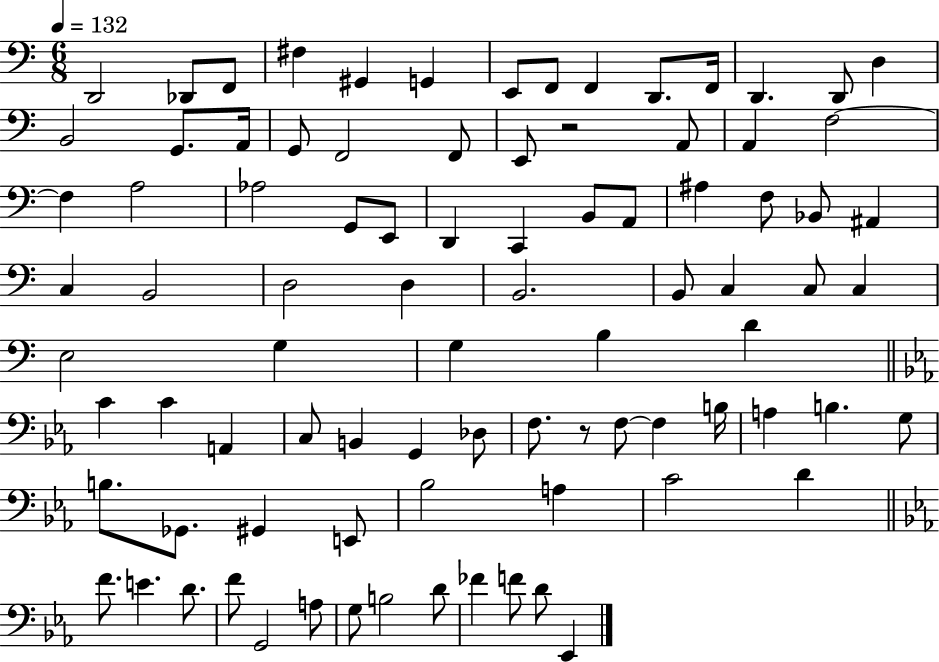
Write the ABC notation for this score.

X:1
T:
M:6/8
L:1/8
Q:1/4=132
K:C clef=bass
D,,4 _D,, F,, | ^F,2 ^G,,2 =G,,2 | E,, F,, F,,2 D,,3/2 F,,/2 | D,,3 D,, D,2 |
B,,4 G,,3/2 A,,/2 | G,, F,,4 F,, | E,, z4 A,, | A,,2 F,4- |
F,2 A,4 | _A,4 G,, E,, | D,,2 C,,2 B,, A,, | ^A,2 F, _B,, ^A,,2 |
C,2 B,,4 | D,4 D,2 | B,,6 | B,, C,2 C, C,2 |
E,4 G,2 | G,2 B,2 D2 ||
K:Cm clef=bass
C2 C2 =A,,2 | C, =B,,2 G,,2 _D, | F,3/2 z F,- F,2 =B,/2 | =A,2 =B,3 G, |
=B,3/2 _G,,3/2 ^G,,2 =E,, | B,4 =A,2 | C4 D2 ||
K:Eb clef=bass
F3/2 =E3 D3/2 | F G,,4 =A, | G, =B,4 D | _F2 =F D E,,2 |]